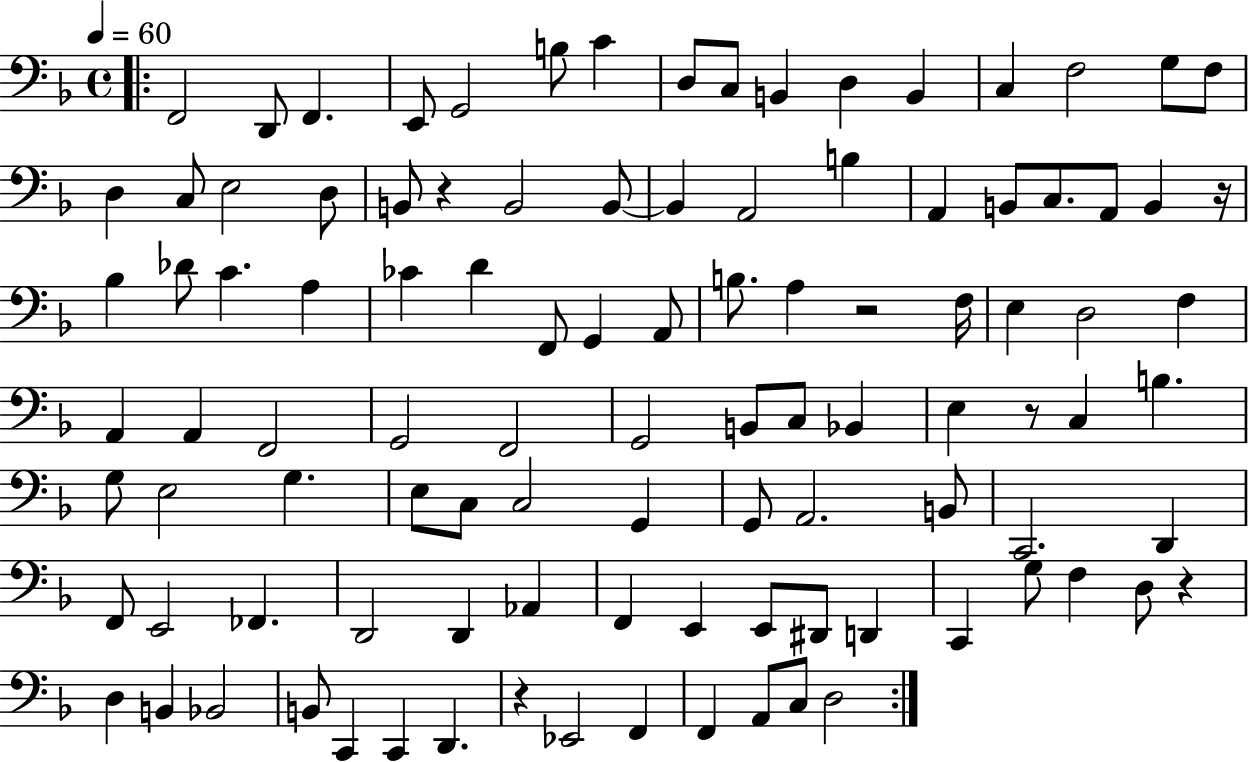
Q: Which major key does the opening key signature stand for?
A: F major